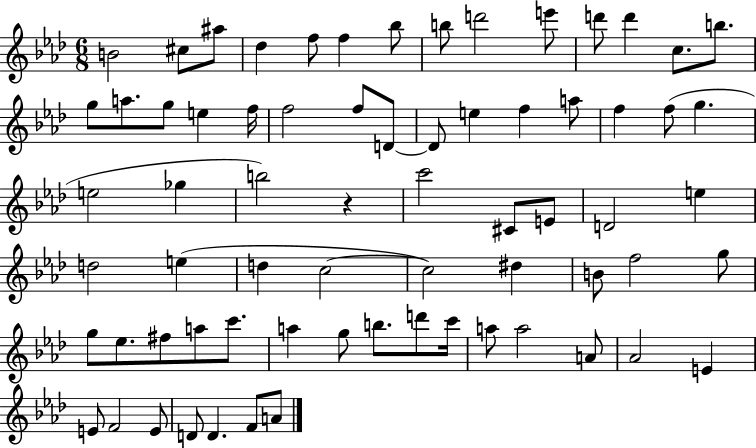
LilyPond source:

{
  \clef treble
  \numericTimeSignature
  \time 6/8
  \key aes \major
  b'2 cis''8 ais''8 | des''4 f''8 f''4 bes''8 | b''8 d'''2 e'''8 | d'''8 d'''4 c''8. b''8. | \break g''8 a''8. g''8 e''4 f''16 | f''2 f''8 d'8~ | d'8 e''4 f''4 a''8 | f''4 f''8( g''4. | \break e''2 ges''4 | b''2) r4 | c'''2 cis'8 e'8 | d'2 e''4 | \break d''2 e''4( | d''4 c''2~ | c''2) dis''4 | b'8 f''2 g''8 | \break g''8 ees''8. fis''8 a''8 c'''8. | a''4 g''8 b''8. d'''8 c'''16 | a''8 a''2 a'8 | aes'2 e'4 | \break e'8 f'2 e'8 | d'8 d'4. f'8 a'8 | \bar "|."
}